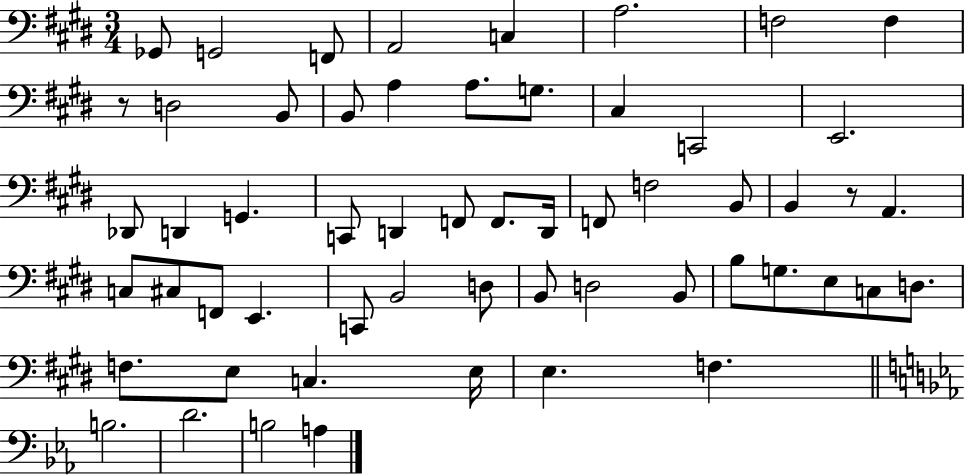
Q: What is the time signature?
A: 3/4